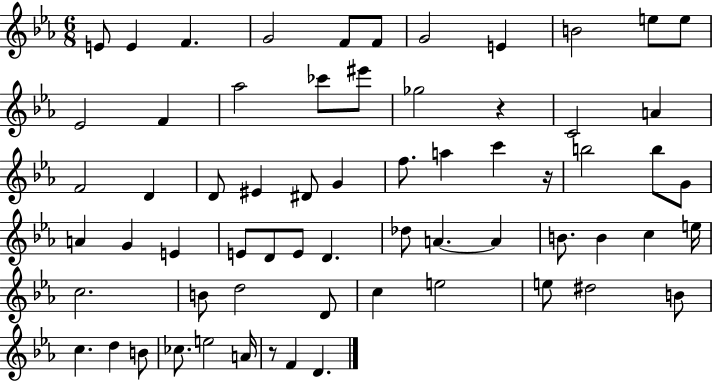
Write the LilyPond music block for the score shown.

{
  \clef treble
  \numericTimeSignature
  \time 6/8
  \key ees \major
  e'8 e'4 f'4. | g'2 f'8 f'8 | g'2 e'4 | b'2 e''8 e''8 | \break ees'2 f'4 | aes''2 ces'''8 eis'''8 | ges''2 r4 | c'2 a'4 | \break f'2 d'4 | d'8 eis'4 dis'8 g'4 | f''8. a''4 c'''4 r16 | b''2 b''8 g'8 | \break a'4 g'4 e'4 | e'8 d'8 e'8 d'4. | des''8 a'4.~ a'4 | b'8. b'4 c''4 e''16 | \break c''2. | b'8 d''2 d'8 | c''4 e''2 | e''8 dis''2 b'8 | \break c''4. d''4 b'8 | ces''8. e''2 a'16 | r8 f'4 d'4. | \bar "|."
}